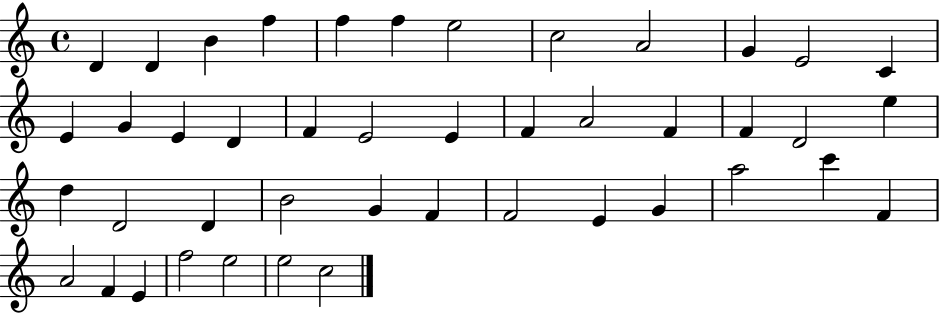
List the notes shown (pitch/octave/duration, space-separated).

D4/q D4/q B4/q F5/q F5/q F5/q E5/h C5/h A4/h G4/q E4/h C4/q E4/q G4/q E4/q D4/q F4/q E4/h E4/q F4/q A4/h F4/q F4/q D4/h E5/q D5/q D4/h D4/q B4/h G4/q F4/q F4/h E4/q G4/q A5/h C6/q F4/q A4/h F4/q E4/q F5/h E5/h E5/h C5/h